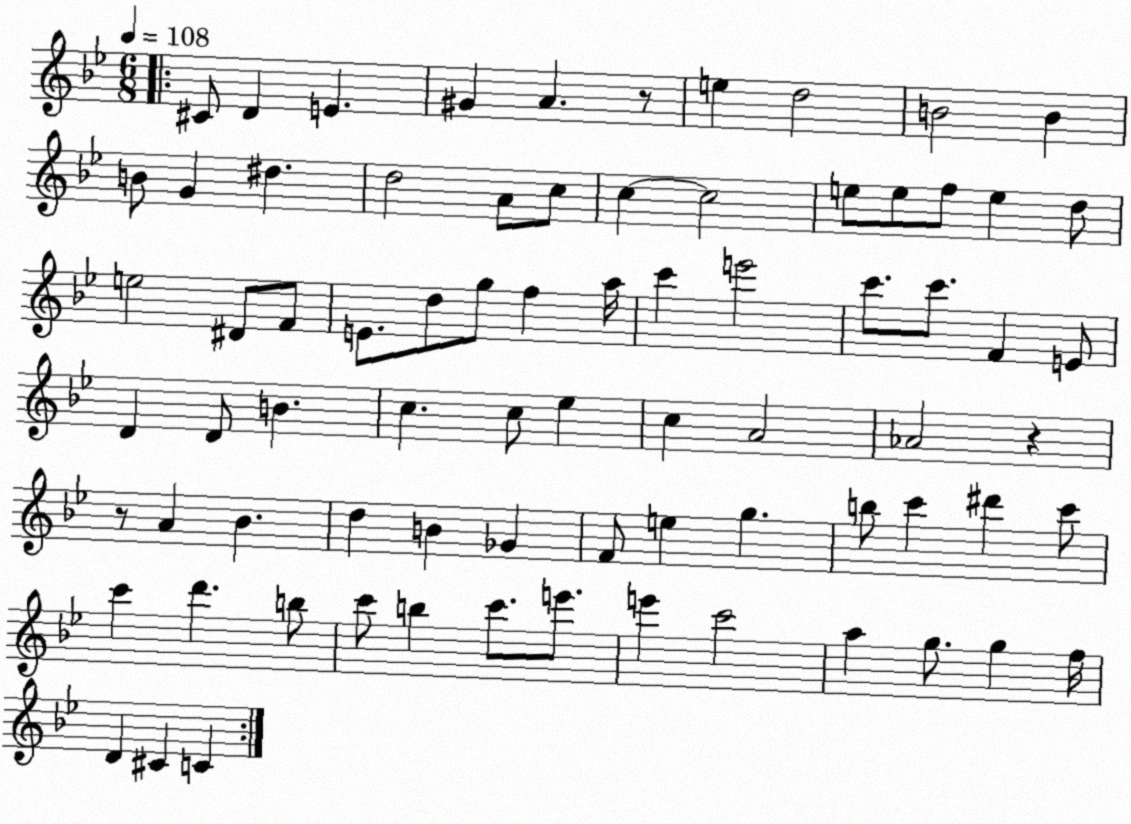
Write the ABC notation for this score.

X:1
T:
M:6/8
L:1/8
Q:1/4=108
K:Bb
|: ^C D2 =E3 | ^G2 A3 z | =e2 d4 | =B4 =B2 |
=B G2 ^d3 | d4 A c | c2- c4 | =e =e f =e2 d |
=e4 ^D F | =E3/2 d g f2 a/2 | c'2 =e'4 | c'3/2 c'3/2 F2 =E |
D2 D =B3 | c3 c e2 | c2 A4 | _A4 z2 |
z A2 B3 | d2 =B2 _G2 | F =e2 g3 | =b c'2 ^d'2 c' |
c'2 d'3 =b | c' =b2 c'3/2 =e'3/2 | =e'2 c'4 | a2 g3/2 g2 f/2 |
D2 ^C2 =C2 :|